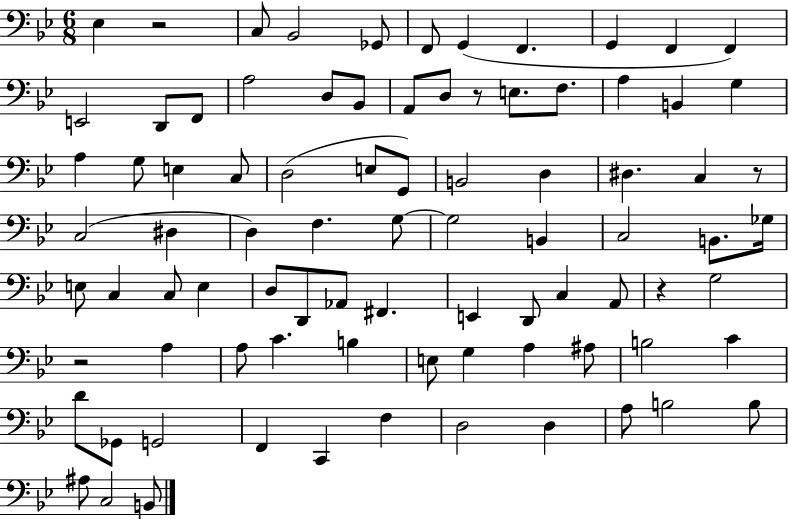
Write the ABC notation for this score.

X:1
T:
M:6/8
L:1/8
K:Bb clef=bass
E,2 z4 | C, B,,4 _G,, | F,, (G,,2 F,,3 | G,,2 F,,2 F,,2) |
=E,,4 D,, F,, | A,4 D, B,, | A,, D, z =E,3/2 F,3/2 | A,2 =B,,2 G,2 |
A,2 G, =E,2 C, | (D,4 =E, G,,) | =B,,4 D,2 | ^D,3 C,2 z |
(C,4 ^D,2 | D,2) F,3 G,- | G,4 =B,,2 | C,4 =B,,3/2 _G,/2 |
=E, C,2 C, =E,2 | D, D,, _A,, ^F,,3 | =E,,2 D,, C,2 A,, | z2 G,4 |
z4 A,2 | A, C3 =B,2 | =E, G,2 A,2 ^A, | =B,4 C2 |
D _G,, =G,,4 | F,,2 C,,2 F,2 | D,4 D,2 | A, =B,4 =B, |
^A, C,4 =B,, |]